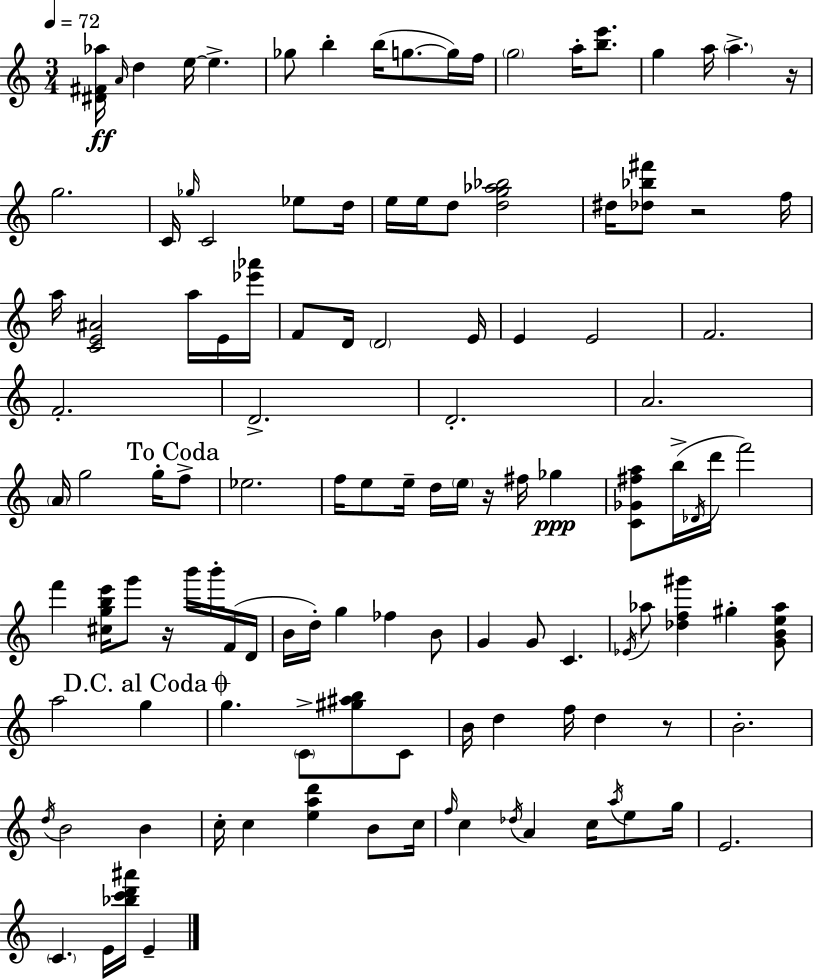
[D#4,F#4,Ab5]/s {A4/s} D5/q E5/s E5/q. Gb5/e B5/q B5/s G5/e. G5/s F5/s G5/h A5/s [B5,E6]/e. G5/q A5/s A5/q. R/s G5/h. C4/s {Gb5/s} C4/h Eb5/e D5/s E5/s E5/s D5/e [D5,G5,Ab5,Bb5]/h D#5/s [Db5,Bb5,F#6]/e R/h F5/s A5/s [C4,E4,A#4]/h A5/s E4/s [Eb6,Ab6]/s F4/e D4/s D4/h E4/s E4/q E4/h F4/h. F4/h. D4/h. D4/h. A4/h. A4/s G5/h G5/s F5/e Eb5/h. F5/s E5/e E5/s D5/s E5/s R/s F#5/s Gb5/q [C4,Gb4,F#5,A5]/e B5/s {Db4/s} D6/s F6/h F6/q [C#5,G5,B5,E6]/s G6/e R/s B6/s B6/s F4/s D4/s B4/s D5/s G5/q Fb5/q B4/e G4/q G4/e C4/q. {Eb4/s} Ab5/e [Db5,F5,G#6]/q G#5/q [G4,B4,E5,Ab5]/e A5/h G5/q G5/q. C4/e [G#5,A#5,B5]/e C4/e B4/s D5/q F5/s D5/q R/e B4/h. {D5/s} B4/h B4/q C5/s C5/q [E5,A5,D6]/q B4/e C5/s {F5/s} C5/q {Db5/s} A4/q C5/s {A5/s} E5/e G5/s E4/h. C4/q. E4/s [Bb5,C6,D6,A#6]/s E4/q